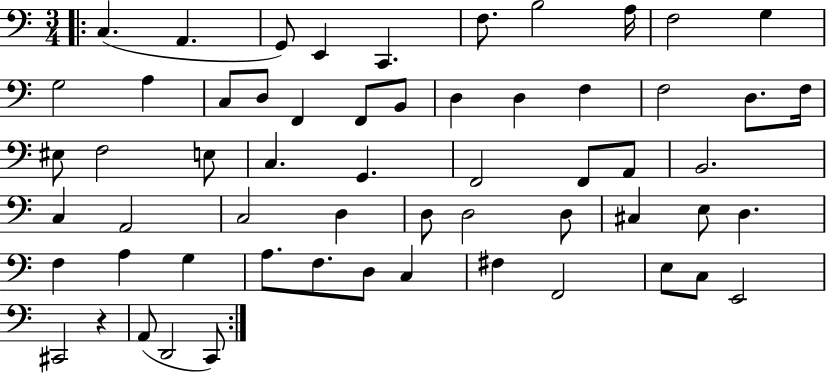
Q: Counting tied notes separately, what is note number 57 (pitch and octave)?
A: D2